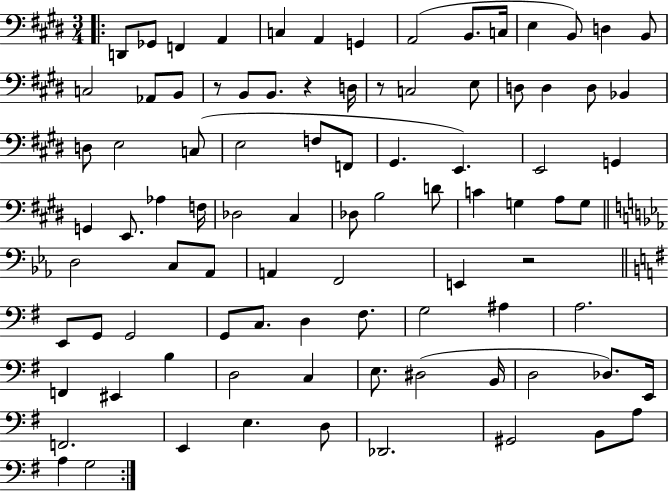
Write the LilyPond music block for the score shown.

{
  \clef bass
  \numericTimeSignature
  \time 3/4
  \key e \major
  \repeat volta 2 { \bar ".|:" d,8 ges,8 f,4 a,4 | c4 a,4 g,4 | a,2( b,8. c16 | e4 b,8) d4 b,8 | \break c2 aes,8 b,8 | r8 b,8 b,8. r4 d16 | r8 c2 e8 | d8 d4 d8 bes,4 | \break d8 e2 c8( | e2 f8 f,8 | gis,4. e,4.) | e,2 g,4 | \break g,4 e,8. aes4 f16 | des2 cis4 | des8 b2 d'8 | c'4 g4 a8 g8 | \break \bar "||" \break \key ees \major d2 c8 aes,8 | a,4 f,2 | e,4 r2 | \bar "||" \break \key e \minor e,8 g,8 g,2 | g,8 c8. d4 fis8. | g2 ais4 | a2. | \break f,4 eis,4 b4 | d2 c4 | e8. dis2( b,16 | d2 des8.) e,16 | \break f,2. | e,4 e4. d8 | des,2. | gis,2 b,8 a8 | \break a4 g2 | }
}